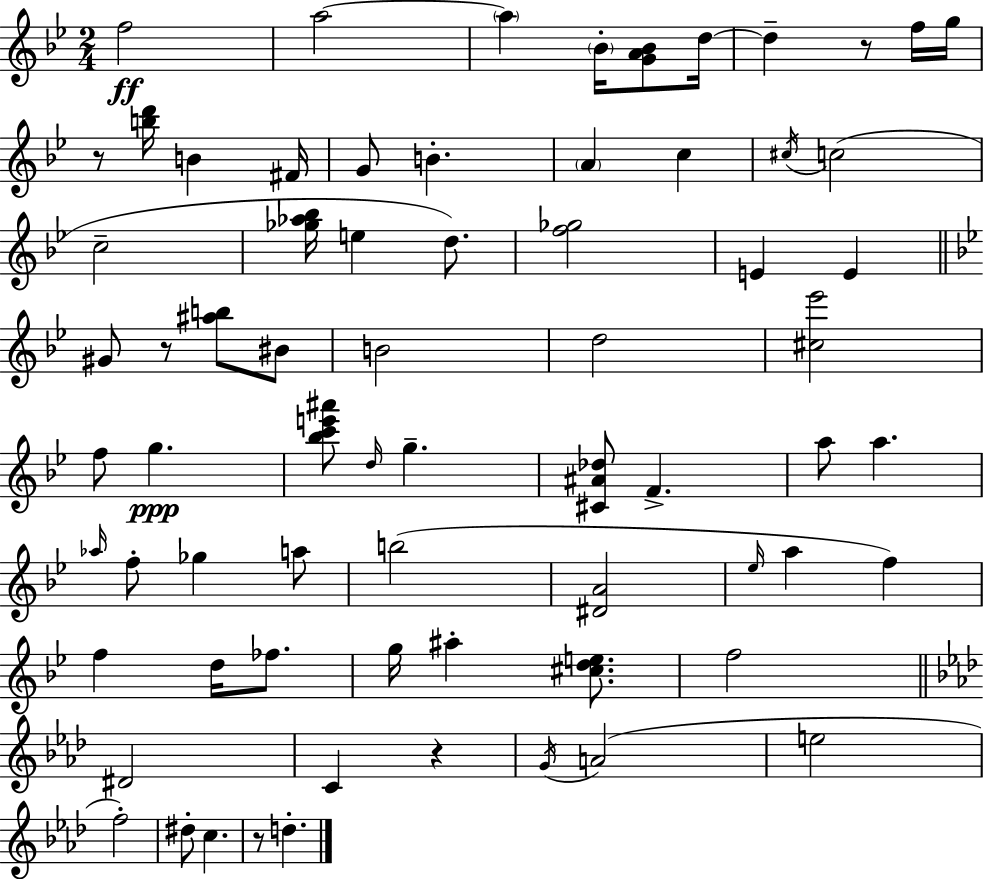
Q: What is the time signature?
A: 2/4